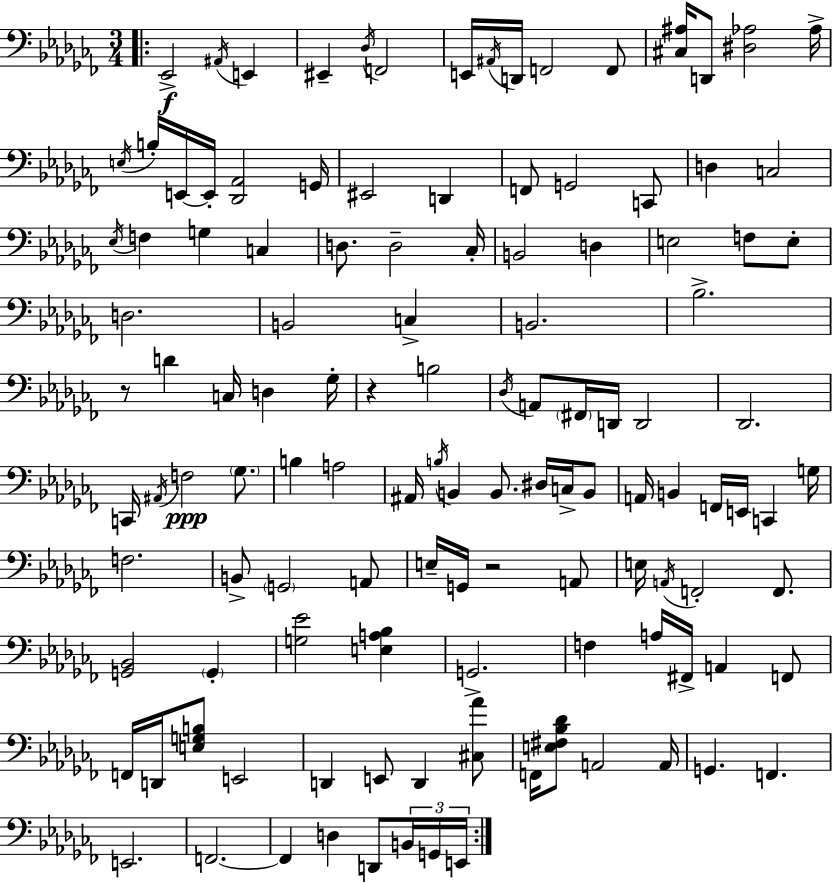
Eb2/h {A#2/s} E2/q E#2/q {Db3/s} F2/h E2/s {A#2/s} D2/s F2/h F2/e [C#3,A#3]/s D2/e [D#3,Ab3]/h Ab3/s {E3/s} B3/s E2/s E2/s [Db2,Ab2]/h G2/s E#2/h D2/q F2/e G2/h C2/e D3/q C3/h {Eb3/s} F3/q G3/q C3/q D3/e. D3/h Cb3/s B2/h D3/q E3/h F3/e E3/e D3/h. B2/h C3/q B2/h. Bb3/h. R/e D4/q C3/s D3/q Gb3/s R/q B3/h {Db3/s} A2/e F#2/s D2/s D2/h Db2/h. C2/s {A#2/s} F3/h Gb3/e. B3/q A3/h A#2/s {B3/s} B2/q B2/e. D#3/s C3/s B2/e A2/s B2/q F2/s E2/s C2/q G3/s F3/h. B2/e G2/h A2/e E3/s G2/s R/h A2/e E3/s {A2/s} F2/h F2/e. [G2,Bb2]/h G2/q [G3,Eb4]/h [E3,A3,Bb3]/q G2/h. F3/q A3/s F#2/s A2/q F2/e F2/s D2/s [E3,G3,B3]/e E2/h D2/q E2/e D2/q [C#3,Ab4]/e F2/s [E3,F#3,Bb3,Db4]/e A2/h A2/s G2/q. F2/q. E2/h. F2/h. F2/q D3/q D2/e 3(B2/s G2/s E2/s)